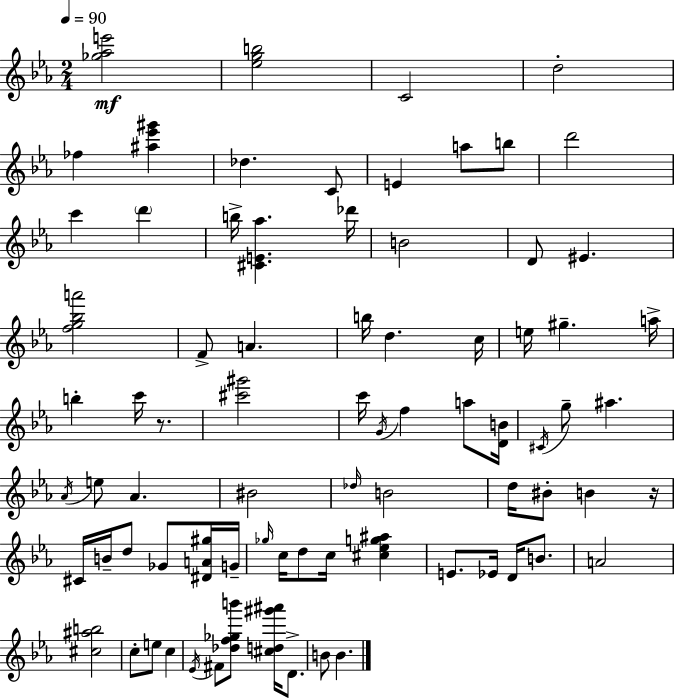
[Gb5,Ab5,E6]/h [Eb5,G5,B5]/h C4/h D5/h Fb5/q [A#5,Eb6,G#6]/q Db5/q. C4/e E4/q A5/e B5/e D6/h C6/q D6/q B5/s [C#4,E4,Ab5]/q. Db6/s B4/h D4/e E#4/q. [F5,G5,Bb5,A6]/h F4/e A4/q. B5/s D5/q. C5/s E5/s G#5/q. A5/s B5/q C6/s R/e. [C#6,G#6]/h C6/s {G4/s} F5/q A5/e [D4,B4]/s {C#4/s} G5/e A#5/q. {Ab4/s} E5/e Ab4/q. B#4/h {Db5/s} B4/h D5/s B#4/e B4/q R/s C#4/s B4/s D5/e Gb4/e [D#4,A4,G#5]/s G4/s {Gb5/s} C5/s D5/e C5/s [C#5,Eb5,G5,A#5]/q E4/e. Eb4/s D4/s B4/e. A4/h [C#5,A#5,B5]/h C5/e E5/e C5/q {Eb4/s} F#4/e [Db5,F5,Gb5,B6]/e [C#5,D5,G#6,A#6]/s D4/e. B4/e B4/q.